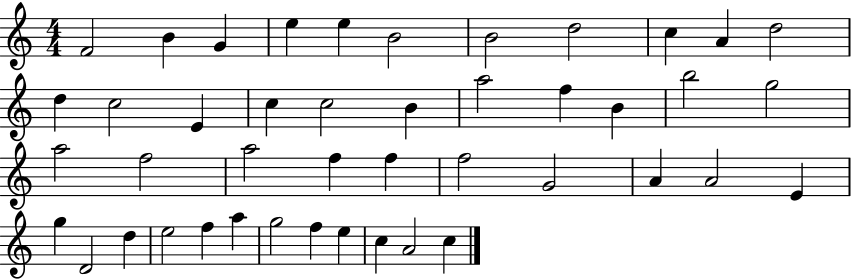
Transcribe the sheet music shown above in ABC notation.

X:1
T:
M:4/4
L:1/8
K:C
F4 B2 G2 | e2 e2 B4 | B4 d4 | c2 A2 d4 |
d2 c4 E2 | c2 c4 B2 | a4 f2 B2 | b4 g4 |
a4 f4 | a4 f2 f2 | f4 G4 | A2 A4 E2 |
g2 D4 d2 | e4 f2 a2 | g4 f2 e2 | c2 A4 c2 |]